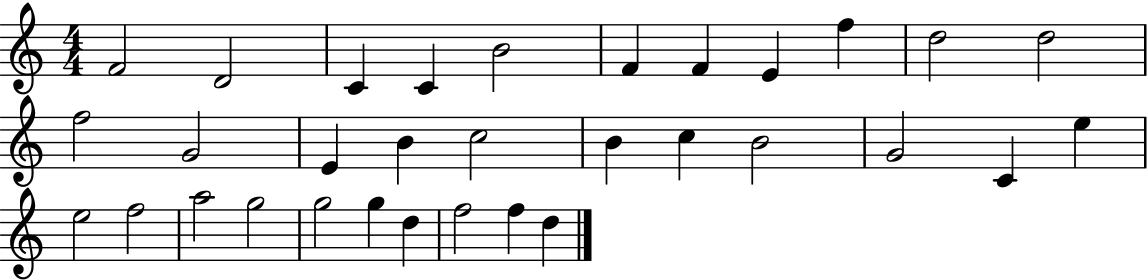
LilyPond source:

{
  \clef treble
  \numericTimeSignature
  \time 4/4
  \key c \major
  f'2 d'2 | c'4 c'4 b'2 | f'4 f'4 e'4 f''4 | d''2 d''2 | \break f''2 g'2 | e'4 b'4 c''2 | b'4 c''4 b'2 | g'2 c'4 e''4 | \break e''2 f''2 | a''2 g''2 | g''2 g''4 d''4 | f''2 f''4 d''4 | \break \bar "|."
}